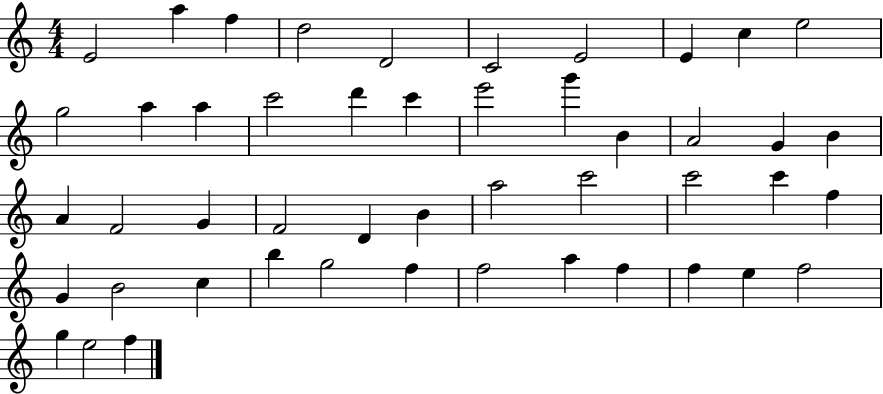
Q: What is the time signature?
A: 4/4